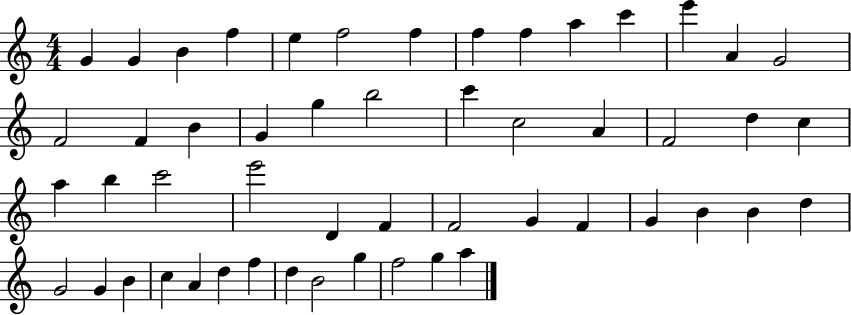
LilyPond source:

{
  \clef treble
  \numericTimeSignature
  \time 4/4
  \key c \major
  g'4 g'4 b'4 f''4 | e''4 f''2 f''4 | f''4 f''4 a''4 c'''4 | e'''4 a'4 g'2 | \break f'2 f'4 b'4 | g'4 g''4 b''2 | c'''4 c''2 a'4 | f'2 d''4 c''4 | \break a''4 b''4 c'''2 | e'''2 d'4 f'4 | f'2 g'4 f'4 | g'4 b'4 b'4 d''4 | \break g'2 g'4 b'4 | c''4 a'4 d''4 f''4 | d''4 b'2 g''4 | f''2 g''4 a''4 | \break \bar "|."
}